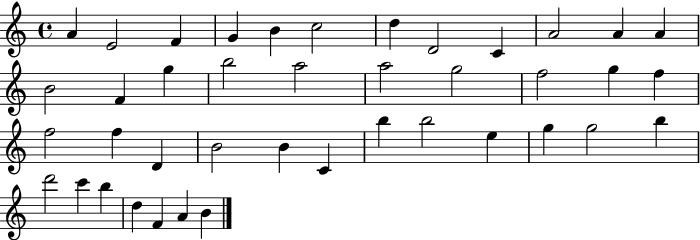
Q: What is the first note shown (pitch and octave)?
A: A4